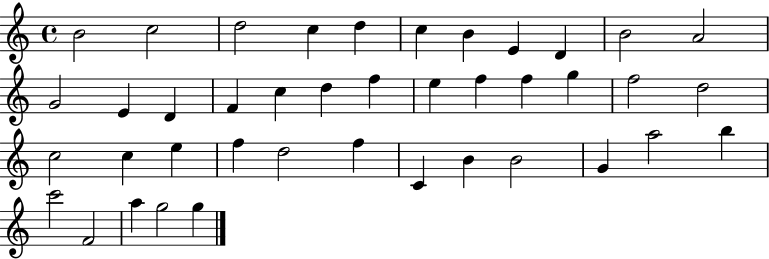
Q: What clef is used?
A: treble